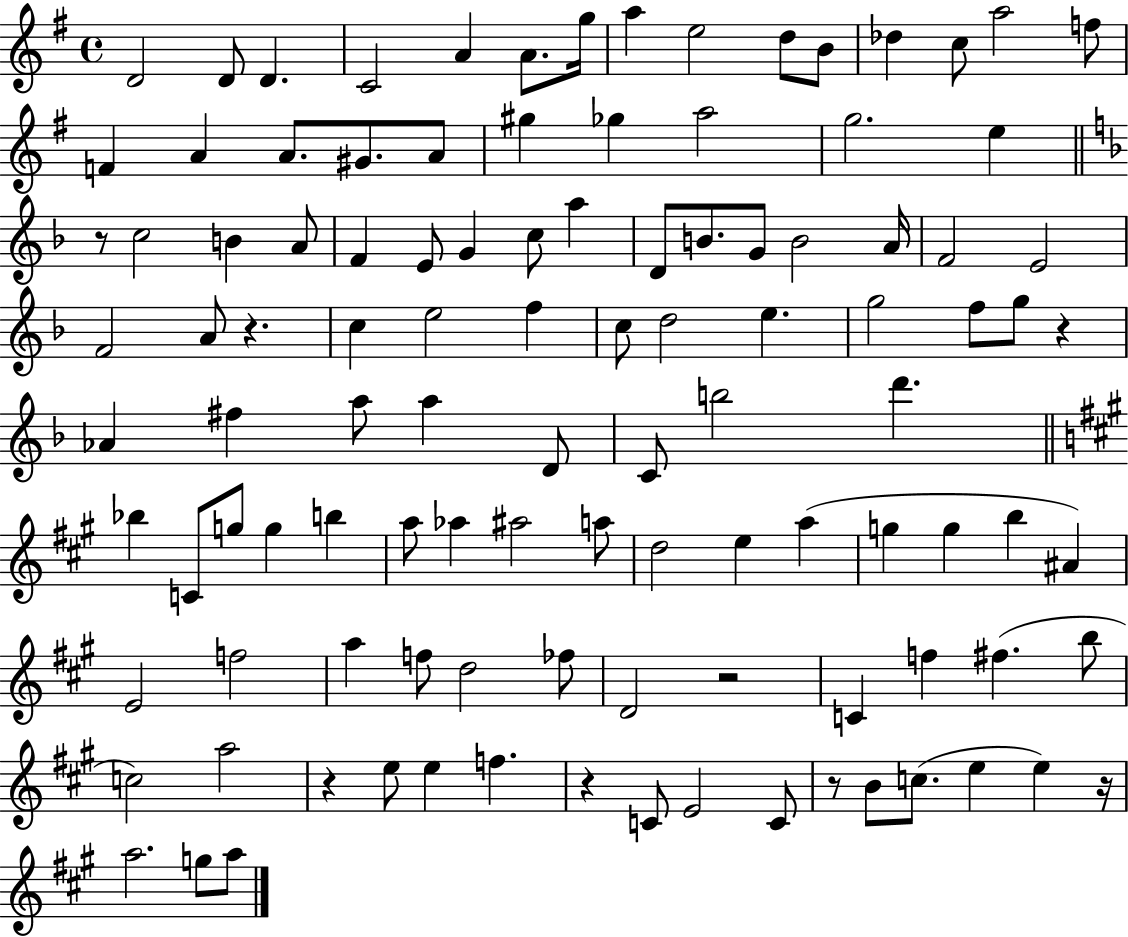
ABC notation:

X:1
T:
M:C
L:1/8
K:G
D4 D D3 | C4 A2 A3/2 g/2 | a2 e4 d B | _d2 c a4 =f |
=F2 A2 A3/2 ^G3/2 A | ^g2 _g2 a4 | g6 e2 ||
K:F
z c4 =B2 A | F2 E G2 c a2 | D =B3/2 G =B4 A/2 | F4 E4 |
F4 A z3 | c2 e4 f2 | c d4 e3 | g4 f g z2 |
_A2 ^f2 =a =a2 D | C =b4 d'3 ||
K:A
_b2 =C =g =g2 =b2 | a _a2 ^a4 =a | d4 e2 (a2 | =g2 =g2 b2 ^A2) |
E4 =f4 | a2 =f d4 _f | D4 z4 | =C2 =f2 (^f3 b |
=c4) a4 | z2 e e2 =f3 | z2 =C E4 =C | z B (=c3/2 e2 e2) z/2 |
a6 =g a |]